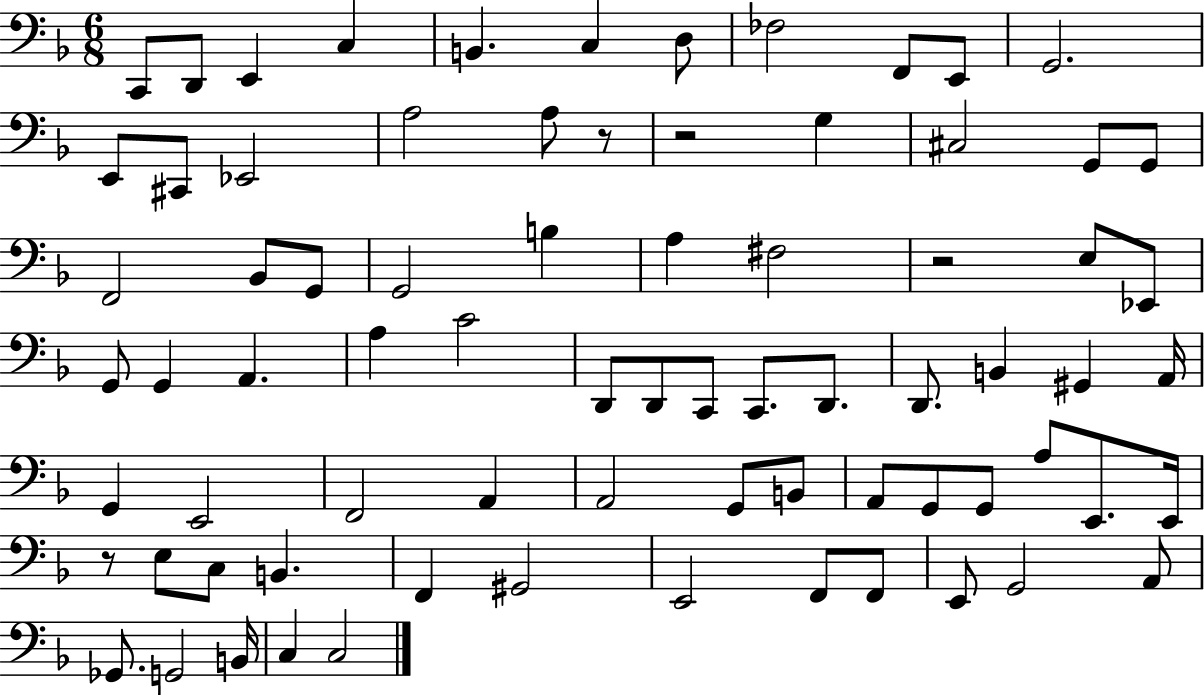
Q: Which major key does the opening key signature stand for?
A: F major